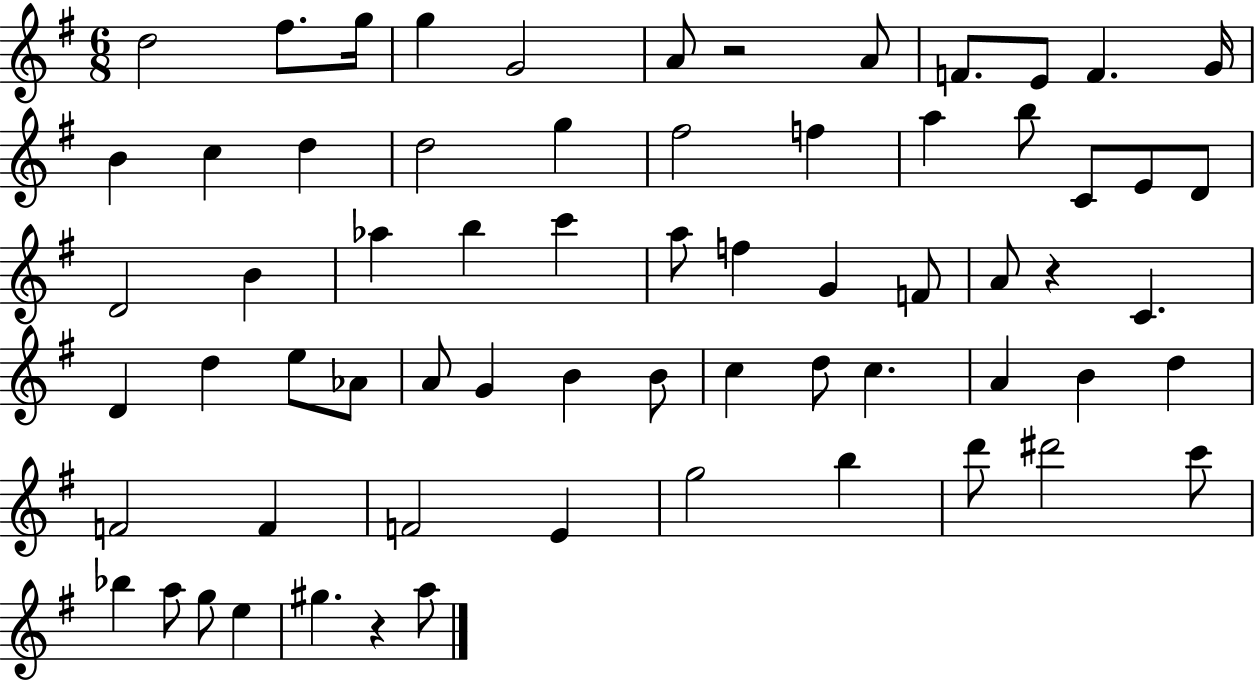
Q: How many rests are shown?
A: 3